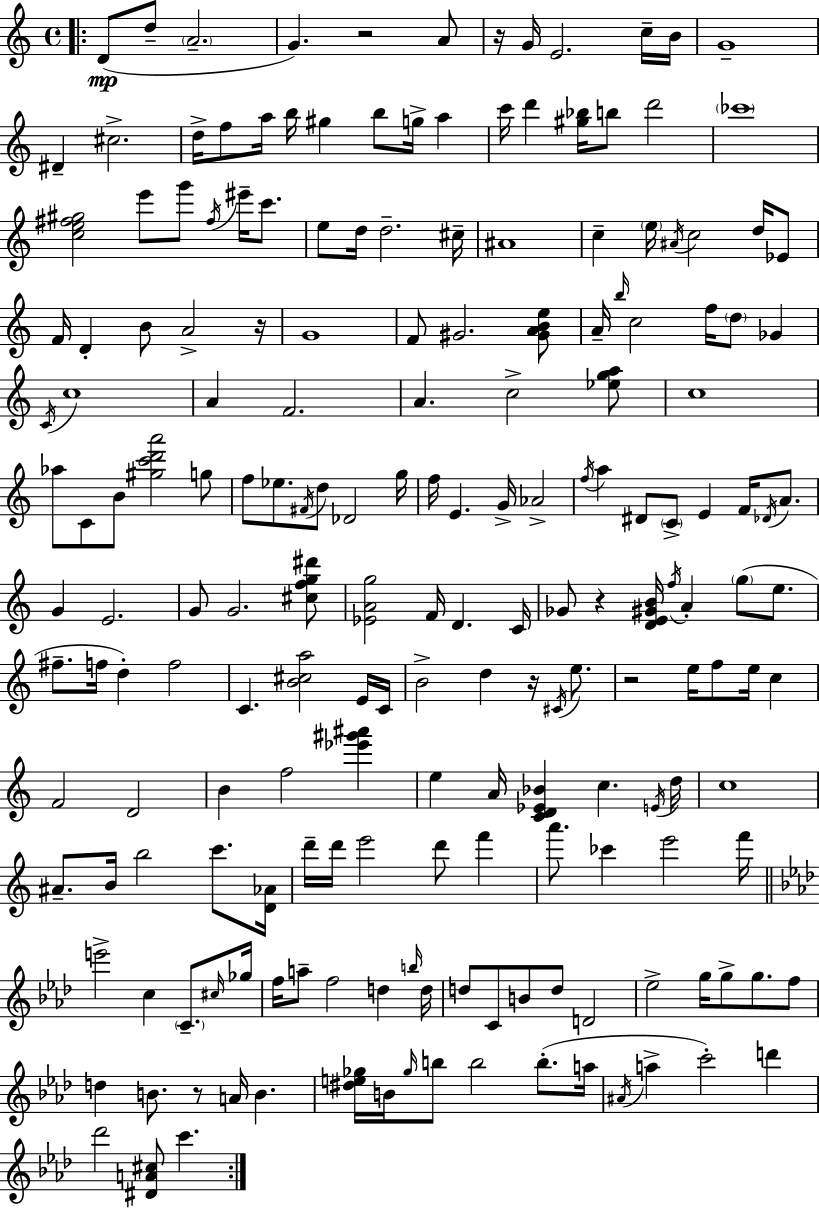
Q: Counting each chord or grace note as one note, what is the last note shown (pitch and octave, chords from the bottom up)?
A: C6